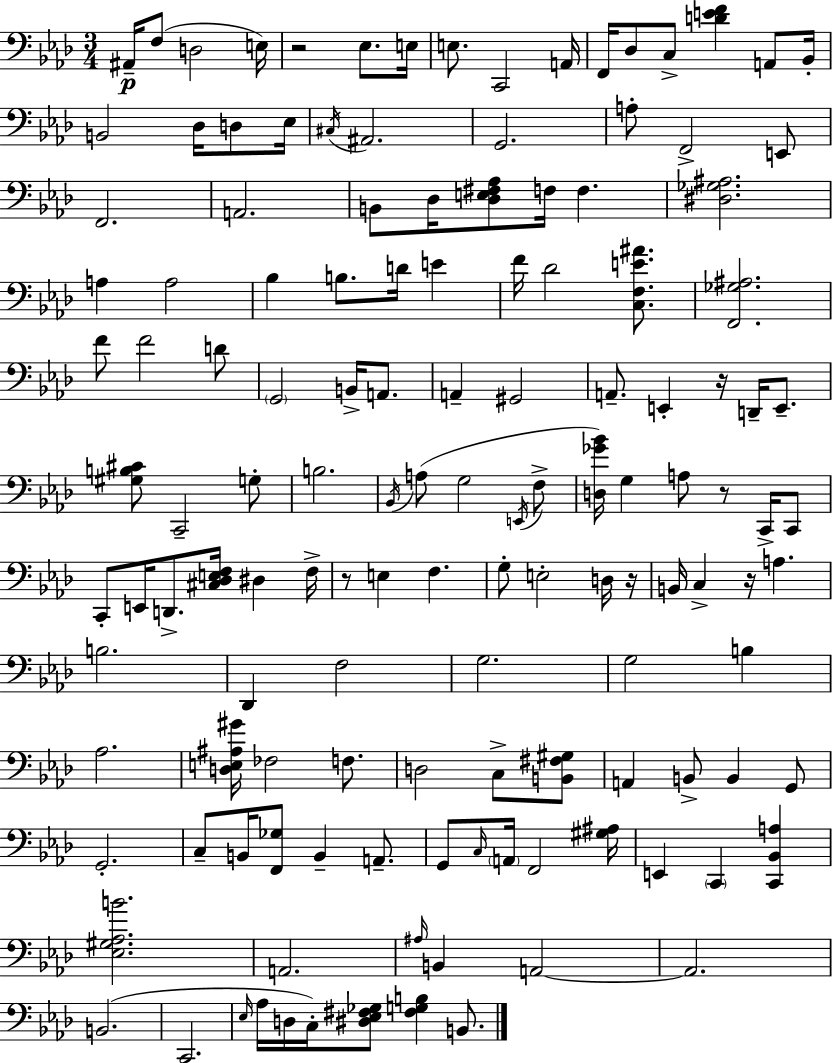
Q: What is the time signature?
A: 3/4